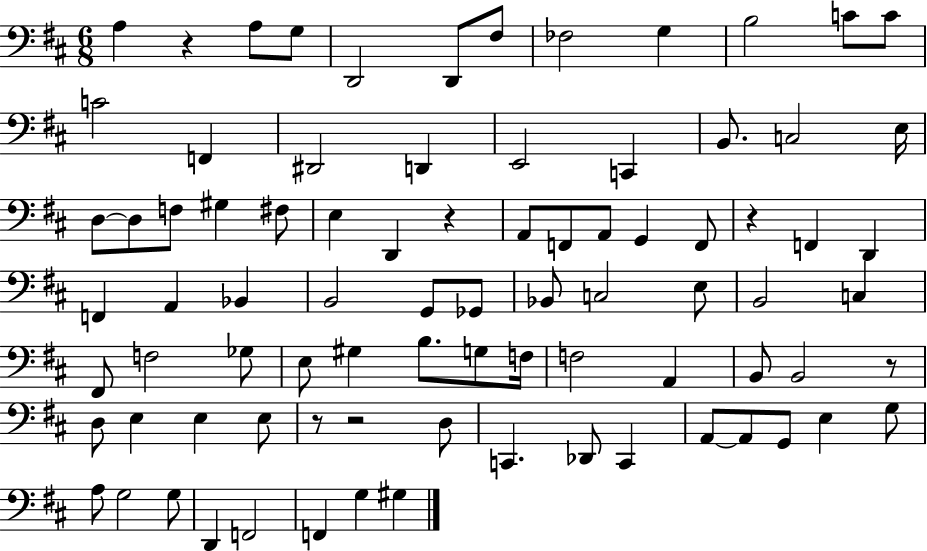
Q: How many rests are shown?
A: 6